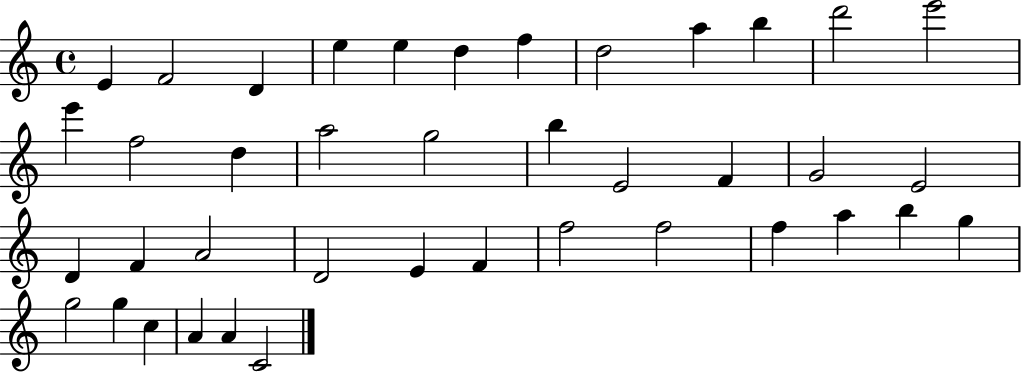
{
  \clef treble
  \time 4/4
  \defaultTimeSignature
  \key c \major
  e'4 f'2 d'4 | e''4 e''4 d''4 f''4 | d''2 a''4 b''4 | d'''2 e'''2 | \break e'''4 f''2 d''4 | a''2 g''2 | b''4 e'2 f'4 | g'2 e'2 | \break d'4 f'4 a'2 | d'2 e'4 f'4 | f''2 f''2 | f''4 a''4 b''4 g''4 | \break g''2 g''4 c''4 | a'4 a'4 c'2 | \bar "|."
}